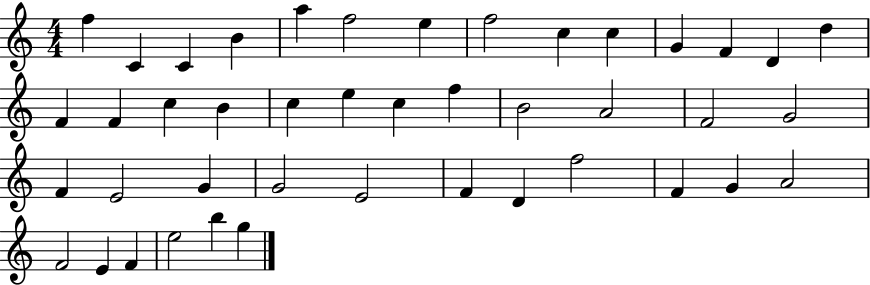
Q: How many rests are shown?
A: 0